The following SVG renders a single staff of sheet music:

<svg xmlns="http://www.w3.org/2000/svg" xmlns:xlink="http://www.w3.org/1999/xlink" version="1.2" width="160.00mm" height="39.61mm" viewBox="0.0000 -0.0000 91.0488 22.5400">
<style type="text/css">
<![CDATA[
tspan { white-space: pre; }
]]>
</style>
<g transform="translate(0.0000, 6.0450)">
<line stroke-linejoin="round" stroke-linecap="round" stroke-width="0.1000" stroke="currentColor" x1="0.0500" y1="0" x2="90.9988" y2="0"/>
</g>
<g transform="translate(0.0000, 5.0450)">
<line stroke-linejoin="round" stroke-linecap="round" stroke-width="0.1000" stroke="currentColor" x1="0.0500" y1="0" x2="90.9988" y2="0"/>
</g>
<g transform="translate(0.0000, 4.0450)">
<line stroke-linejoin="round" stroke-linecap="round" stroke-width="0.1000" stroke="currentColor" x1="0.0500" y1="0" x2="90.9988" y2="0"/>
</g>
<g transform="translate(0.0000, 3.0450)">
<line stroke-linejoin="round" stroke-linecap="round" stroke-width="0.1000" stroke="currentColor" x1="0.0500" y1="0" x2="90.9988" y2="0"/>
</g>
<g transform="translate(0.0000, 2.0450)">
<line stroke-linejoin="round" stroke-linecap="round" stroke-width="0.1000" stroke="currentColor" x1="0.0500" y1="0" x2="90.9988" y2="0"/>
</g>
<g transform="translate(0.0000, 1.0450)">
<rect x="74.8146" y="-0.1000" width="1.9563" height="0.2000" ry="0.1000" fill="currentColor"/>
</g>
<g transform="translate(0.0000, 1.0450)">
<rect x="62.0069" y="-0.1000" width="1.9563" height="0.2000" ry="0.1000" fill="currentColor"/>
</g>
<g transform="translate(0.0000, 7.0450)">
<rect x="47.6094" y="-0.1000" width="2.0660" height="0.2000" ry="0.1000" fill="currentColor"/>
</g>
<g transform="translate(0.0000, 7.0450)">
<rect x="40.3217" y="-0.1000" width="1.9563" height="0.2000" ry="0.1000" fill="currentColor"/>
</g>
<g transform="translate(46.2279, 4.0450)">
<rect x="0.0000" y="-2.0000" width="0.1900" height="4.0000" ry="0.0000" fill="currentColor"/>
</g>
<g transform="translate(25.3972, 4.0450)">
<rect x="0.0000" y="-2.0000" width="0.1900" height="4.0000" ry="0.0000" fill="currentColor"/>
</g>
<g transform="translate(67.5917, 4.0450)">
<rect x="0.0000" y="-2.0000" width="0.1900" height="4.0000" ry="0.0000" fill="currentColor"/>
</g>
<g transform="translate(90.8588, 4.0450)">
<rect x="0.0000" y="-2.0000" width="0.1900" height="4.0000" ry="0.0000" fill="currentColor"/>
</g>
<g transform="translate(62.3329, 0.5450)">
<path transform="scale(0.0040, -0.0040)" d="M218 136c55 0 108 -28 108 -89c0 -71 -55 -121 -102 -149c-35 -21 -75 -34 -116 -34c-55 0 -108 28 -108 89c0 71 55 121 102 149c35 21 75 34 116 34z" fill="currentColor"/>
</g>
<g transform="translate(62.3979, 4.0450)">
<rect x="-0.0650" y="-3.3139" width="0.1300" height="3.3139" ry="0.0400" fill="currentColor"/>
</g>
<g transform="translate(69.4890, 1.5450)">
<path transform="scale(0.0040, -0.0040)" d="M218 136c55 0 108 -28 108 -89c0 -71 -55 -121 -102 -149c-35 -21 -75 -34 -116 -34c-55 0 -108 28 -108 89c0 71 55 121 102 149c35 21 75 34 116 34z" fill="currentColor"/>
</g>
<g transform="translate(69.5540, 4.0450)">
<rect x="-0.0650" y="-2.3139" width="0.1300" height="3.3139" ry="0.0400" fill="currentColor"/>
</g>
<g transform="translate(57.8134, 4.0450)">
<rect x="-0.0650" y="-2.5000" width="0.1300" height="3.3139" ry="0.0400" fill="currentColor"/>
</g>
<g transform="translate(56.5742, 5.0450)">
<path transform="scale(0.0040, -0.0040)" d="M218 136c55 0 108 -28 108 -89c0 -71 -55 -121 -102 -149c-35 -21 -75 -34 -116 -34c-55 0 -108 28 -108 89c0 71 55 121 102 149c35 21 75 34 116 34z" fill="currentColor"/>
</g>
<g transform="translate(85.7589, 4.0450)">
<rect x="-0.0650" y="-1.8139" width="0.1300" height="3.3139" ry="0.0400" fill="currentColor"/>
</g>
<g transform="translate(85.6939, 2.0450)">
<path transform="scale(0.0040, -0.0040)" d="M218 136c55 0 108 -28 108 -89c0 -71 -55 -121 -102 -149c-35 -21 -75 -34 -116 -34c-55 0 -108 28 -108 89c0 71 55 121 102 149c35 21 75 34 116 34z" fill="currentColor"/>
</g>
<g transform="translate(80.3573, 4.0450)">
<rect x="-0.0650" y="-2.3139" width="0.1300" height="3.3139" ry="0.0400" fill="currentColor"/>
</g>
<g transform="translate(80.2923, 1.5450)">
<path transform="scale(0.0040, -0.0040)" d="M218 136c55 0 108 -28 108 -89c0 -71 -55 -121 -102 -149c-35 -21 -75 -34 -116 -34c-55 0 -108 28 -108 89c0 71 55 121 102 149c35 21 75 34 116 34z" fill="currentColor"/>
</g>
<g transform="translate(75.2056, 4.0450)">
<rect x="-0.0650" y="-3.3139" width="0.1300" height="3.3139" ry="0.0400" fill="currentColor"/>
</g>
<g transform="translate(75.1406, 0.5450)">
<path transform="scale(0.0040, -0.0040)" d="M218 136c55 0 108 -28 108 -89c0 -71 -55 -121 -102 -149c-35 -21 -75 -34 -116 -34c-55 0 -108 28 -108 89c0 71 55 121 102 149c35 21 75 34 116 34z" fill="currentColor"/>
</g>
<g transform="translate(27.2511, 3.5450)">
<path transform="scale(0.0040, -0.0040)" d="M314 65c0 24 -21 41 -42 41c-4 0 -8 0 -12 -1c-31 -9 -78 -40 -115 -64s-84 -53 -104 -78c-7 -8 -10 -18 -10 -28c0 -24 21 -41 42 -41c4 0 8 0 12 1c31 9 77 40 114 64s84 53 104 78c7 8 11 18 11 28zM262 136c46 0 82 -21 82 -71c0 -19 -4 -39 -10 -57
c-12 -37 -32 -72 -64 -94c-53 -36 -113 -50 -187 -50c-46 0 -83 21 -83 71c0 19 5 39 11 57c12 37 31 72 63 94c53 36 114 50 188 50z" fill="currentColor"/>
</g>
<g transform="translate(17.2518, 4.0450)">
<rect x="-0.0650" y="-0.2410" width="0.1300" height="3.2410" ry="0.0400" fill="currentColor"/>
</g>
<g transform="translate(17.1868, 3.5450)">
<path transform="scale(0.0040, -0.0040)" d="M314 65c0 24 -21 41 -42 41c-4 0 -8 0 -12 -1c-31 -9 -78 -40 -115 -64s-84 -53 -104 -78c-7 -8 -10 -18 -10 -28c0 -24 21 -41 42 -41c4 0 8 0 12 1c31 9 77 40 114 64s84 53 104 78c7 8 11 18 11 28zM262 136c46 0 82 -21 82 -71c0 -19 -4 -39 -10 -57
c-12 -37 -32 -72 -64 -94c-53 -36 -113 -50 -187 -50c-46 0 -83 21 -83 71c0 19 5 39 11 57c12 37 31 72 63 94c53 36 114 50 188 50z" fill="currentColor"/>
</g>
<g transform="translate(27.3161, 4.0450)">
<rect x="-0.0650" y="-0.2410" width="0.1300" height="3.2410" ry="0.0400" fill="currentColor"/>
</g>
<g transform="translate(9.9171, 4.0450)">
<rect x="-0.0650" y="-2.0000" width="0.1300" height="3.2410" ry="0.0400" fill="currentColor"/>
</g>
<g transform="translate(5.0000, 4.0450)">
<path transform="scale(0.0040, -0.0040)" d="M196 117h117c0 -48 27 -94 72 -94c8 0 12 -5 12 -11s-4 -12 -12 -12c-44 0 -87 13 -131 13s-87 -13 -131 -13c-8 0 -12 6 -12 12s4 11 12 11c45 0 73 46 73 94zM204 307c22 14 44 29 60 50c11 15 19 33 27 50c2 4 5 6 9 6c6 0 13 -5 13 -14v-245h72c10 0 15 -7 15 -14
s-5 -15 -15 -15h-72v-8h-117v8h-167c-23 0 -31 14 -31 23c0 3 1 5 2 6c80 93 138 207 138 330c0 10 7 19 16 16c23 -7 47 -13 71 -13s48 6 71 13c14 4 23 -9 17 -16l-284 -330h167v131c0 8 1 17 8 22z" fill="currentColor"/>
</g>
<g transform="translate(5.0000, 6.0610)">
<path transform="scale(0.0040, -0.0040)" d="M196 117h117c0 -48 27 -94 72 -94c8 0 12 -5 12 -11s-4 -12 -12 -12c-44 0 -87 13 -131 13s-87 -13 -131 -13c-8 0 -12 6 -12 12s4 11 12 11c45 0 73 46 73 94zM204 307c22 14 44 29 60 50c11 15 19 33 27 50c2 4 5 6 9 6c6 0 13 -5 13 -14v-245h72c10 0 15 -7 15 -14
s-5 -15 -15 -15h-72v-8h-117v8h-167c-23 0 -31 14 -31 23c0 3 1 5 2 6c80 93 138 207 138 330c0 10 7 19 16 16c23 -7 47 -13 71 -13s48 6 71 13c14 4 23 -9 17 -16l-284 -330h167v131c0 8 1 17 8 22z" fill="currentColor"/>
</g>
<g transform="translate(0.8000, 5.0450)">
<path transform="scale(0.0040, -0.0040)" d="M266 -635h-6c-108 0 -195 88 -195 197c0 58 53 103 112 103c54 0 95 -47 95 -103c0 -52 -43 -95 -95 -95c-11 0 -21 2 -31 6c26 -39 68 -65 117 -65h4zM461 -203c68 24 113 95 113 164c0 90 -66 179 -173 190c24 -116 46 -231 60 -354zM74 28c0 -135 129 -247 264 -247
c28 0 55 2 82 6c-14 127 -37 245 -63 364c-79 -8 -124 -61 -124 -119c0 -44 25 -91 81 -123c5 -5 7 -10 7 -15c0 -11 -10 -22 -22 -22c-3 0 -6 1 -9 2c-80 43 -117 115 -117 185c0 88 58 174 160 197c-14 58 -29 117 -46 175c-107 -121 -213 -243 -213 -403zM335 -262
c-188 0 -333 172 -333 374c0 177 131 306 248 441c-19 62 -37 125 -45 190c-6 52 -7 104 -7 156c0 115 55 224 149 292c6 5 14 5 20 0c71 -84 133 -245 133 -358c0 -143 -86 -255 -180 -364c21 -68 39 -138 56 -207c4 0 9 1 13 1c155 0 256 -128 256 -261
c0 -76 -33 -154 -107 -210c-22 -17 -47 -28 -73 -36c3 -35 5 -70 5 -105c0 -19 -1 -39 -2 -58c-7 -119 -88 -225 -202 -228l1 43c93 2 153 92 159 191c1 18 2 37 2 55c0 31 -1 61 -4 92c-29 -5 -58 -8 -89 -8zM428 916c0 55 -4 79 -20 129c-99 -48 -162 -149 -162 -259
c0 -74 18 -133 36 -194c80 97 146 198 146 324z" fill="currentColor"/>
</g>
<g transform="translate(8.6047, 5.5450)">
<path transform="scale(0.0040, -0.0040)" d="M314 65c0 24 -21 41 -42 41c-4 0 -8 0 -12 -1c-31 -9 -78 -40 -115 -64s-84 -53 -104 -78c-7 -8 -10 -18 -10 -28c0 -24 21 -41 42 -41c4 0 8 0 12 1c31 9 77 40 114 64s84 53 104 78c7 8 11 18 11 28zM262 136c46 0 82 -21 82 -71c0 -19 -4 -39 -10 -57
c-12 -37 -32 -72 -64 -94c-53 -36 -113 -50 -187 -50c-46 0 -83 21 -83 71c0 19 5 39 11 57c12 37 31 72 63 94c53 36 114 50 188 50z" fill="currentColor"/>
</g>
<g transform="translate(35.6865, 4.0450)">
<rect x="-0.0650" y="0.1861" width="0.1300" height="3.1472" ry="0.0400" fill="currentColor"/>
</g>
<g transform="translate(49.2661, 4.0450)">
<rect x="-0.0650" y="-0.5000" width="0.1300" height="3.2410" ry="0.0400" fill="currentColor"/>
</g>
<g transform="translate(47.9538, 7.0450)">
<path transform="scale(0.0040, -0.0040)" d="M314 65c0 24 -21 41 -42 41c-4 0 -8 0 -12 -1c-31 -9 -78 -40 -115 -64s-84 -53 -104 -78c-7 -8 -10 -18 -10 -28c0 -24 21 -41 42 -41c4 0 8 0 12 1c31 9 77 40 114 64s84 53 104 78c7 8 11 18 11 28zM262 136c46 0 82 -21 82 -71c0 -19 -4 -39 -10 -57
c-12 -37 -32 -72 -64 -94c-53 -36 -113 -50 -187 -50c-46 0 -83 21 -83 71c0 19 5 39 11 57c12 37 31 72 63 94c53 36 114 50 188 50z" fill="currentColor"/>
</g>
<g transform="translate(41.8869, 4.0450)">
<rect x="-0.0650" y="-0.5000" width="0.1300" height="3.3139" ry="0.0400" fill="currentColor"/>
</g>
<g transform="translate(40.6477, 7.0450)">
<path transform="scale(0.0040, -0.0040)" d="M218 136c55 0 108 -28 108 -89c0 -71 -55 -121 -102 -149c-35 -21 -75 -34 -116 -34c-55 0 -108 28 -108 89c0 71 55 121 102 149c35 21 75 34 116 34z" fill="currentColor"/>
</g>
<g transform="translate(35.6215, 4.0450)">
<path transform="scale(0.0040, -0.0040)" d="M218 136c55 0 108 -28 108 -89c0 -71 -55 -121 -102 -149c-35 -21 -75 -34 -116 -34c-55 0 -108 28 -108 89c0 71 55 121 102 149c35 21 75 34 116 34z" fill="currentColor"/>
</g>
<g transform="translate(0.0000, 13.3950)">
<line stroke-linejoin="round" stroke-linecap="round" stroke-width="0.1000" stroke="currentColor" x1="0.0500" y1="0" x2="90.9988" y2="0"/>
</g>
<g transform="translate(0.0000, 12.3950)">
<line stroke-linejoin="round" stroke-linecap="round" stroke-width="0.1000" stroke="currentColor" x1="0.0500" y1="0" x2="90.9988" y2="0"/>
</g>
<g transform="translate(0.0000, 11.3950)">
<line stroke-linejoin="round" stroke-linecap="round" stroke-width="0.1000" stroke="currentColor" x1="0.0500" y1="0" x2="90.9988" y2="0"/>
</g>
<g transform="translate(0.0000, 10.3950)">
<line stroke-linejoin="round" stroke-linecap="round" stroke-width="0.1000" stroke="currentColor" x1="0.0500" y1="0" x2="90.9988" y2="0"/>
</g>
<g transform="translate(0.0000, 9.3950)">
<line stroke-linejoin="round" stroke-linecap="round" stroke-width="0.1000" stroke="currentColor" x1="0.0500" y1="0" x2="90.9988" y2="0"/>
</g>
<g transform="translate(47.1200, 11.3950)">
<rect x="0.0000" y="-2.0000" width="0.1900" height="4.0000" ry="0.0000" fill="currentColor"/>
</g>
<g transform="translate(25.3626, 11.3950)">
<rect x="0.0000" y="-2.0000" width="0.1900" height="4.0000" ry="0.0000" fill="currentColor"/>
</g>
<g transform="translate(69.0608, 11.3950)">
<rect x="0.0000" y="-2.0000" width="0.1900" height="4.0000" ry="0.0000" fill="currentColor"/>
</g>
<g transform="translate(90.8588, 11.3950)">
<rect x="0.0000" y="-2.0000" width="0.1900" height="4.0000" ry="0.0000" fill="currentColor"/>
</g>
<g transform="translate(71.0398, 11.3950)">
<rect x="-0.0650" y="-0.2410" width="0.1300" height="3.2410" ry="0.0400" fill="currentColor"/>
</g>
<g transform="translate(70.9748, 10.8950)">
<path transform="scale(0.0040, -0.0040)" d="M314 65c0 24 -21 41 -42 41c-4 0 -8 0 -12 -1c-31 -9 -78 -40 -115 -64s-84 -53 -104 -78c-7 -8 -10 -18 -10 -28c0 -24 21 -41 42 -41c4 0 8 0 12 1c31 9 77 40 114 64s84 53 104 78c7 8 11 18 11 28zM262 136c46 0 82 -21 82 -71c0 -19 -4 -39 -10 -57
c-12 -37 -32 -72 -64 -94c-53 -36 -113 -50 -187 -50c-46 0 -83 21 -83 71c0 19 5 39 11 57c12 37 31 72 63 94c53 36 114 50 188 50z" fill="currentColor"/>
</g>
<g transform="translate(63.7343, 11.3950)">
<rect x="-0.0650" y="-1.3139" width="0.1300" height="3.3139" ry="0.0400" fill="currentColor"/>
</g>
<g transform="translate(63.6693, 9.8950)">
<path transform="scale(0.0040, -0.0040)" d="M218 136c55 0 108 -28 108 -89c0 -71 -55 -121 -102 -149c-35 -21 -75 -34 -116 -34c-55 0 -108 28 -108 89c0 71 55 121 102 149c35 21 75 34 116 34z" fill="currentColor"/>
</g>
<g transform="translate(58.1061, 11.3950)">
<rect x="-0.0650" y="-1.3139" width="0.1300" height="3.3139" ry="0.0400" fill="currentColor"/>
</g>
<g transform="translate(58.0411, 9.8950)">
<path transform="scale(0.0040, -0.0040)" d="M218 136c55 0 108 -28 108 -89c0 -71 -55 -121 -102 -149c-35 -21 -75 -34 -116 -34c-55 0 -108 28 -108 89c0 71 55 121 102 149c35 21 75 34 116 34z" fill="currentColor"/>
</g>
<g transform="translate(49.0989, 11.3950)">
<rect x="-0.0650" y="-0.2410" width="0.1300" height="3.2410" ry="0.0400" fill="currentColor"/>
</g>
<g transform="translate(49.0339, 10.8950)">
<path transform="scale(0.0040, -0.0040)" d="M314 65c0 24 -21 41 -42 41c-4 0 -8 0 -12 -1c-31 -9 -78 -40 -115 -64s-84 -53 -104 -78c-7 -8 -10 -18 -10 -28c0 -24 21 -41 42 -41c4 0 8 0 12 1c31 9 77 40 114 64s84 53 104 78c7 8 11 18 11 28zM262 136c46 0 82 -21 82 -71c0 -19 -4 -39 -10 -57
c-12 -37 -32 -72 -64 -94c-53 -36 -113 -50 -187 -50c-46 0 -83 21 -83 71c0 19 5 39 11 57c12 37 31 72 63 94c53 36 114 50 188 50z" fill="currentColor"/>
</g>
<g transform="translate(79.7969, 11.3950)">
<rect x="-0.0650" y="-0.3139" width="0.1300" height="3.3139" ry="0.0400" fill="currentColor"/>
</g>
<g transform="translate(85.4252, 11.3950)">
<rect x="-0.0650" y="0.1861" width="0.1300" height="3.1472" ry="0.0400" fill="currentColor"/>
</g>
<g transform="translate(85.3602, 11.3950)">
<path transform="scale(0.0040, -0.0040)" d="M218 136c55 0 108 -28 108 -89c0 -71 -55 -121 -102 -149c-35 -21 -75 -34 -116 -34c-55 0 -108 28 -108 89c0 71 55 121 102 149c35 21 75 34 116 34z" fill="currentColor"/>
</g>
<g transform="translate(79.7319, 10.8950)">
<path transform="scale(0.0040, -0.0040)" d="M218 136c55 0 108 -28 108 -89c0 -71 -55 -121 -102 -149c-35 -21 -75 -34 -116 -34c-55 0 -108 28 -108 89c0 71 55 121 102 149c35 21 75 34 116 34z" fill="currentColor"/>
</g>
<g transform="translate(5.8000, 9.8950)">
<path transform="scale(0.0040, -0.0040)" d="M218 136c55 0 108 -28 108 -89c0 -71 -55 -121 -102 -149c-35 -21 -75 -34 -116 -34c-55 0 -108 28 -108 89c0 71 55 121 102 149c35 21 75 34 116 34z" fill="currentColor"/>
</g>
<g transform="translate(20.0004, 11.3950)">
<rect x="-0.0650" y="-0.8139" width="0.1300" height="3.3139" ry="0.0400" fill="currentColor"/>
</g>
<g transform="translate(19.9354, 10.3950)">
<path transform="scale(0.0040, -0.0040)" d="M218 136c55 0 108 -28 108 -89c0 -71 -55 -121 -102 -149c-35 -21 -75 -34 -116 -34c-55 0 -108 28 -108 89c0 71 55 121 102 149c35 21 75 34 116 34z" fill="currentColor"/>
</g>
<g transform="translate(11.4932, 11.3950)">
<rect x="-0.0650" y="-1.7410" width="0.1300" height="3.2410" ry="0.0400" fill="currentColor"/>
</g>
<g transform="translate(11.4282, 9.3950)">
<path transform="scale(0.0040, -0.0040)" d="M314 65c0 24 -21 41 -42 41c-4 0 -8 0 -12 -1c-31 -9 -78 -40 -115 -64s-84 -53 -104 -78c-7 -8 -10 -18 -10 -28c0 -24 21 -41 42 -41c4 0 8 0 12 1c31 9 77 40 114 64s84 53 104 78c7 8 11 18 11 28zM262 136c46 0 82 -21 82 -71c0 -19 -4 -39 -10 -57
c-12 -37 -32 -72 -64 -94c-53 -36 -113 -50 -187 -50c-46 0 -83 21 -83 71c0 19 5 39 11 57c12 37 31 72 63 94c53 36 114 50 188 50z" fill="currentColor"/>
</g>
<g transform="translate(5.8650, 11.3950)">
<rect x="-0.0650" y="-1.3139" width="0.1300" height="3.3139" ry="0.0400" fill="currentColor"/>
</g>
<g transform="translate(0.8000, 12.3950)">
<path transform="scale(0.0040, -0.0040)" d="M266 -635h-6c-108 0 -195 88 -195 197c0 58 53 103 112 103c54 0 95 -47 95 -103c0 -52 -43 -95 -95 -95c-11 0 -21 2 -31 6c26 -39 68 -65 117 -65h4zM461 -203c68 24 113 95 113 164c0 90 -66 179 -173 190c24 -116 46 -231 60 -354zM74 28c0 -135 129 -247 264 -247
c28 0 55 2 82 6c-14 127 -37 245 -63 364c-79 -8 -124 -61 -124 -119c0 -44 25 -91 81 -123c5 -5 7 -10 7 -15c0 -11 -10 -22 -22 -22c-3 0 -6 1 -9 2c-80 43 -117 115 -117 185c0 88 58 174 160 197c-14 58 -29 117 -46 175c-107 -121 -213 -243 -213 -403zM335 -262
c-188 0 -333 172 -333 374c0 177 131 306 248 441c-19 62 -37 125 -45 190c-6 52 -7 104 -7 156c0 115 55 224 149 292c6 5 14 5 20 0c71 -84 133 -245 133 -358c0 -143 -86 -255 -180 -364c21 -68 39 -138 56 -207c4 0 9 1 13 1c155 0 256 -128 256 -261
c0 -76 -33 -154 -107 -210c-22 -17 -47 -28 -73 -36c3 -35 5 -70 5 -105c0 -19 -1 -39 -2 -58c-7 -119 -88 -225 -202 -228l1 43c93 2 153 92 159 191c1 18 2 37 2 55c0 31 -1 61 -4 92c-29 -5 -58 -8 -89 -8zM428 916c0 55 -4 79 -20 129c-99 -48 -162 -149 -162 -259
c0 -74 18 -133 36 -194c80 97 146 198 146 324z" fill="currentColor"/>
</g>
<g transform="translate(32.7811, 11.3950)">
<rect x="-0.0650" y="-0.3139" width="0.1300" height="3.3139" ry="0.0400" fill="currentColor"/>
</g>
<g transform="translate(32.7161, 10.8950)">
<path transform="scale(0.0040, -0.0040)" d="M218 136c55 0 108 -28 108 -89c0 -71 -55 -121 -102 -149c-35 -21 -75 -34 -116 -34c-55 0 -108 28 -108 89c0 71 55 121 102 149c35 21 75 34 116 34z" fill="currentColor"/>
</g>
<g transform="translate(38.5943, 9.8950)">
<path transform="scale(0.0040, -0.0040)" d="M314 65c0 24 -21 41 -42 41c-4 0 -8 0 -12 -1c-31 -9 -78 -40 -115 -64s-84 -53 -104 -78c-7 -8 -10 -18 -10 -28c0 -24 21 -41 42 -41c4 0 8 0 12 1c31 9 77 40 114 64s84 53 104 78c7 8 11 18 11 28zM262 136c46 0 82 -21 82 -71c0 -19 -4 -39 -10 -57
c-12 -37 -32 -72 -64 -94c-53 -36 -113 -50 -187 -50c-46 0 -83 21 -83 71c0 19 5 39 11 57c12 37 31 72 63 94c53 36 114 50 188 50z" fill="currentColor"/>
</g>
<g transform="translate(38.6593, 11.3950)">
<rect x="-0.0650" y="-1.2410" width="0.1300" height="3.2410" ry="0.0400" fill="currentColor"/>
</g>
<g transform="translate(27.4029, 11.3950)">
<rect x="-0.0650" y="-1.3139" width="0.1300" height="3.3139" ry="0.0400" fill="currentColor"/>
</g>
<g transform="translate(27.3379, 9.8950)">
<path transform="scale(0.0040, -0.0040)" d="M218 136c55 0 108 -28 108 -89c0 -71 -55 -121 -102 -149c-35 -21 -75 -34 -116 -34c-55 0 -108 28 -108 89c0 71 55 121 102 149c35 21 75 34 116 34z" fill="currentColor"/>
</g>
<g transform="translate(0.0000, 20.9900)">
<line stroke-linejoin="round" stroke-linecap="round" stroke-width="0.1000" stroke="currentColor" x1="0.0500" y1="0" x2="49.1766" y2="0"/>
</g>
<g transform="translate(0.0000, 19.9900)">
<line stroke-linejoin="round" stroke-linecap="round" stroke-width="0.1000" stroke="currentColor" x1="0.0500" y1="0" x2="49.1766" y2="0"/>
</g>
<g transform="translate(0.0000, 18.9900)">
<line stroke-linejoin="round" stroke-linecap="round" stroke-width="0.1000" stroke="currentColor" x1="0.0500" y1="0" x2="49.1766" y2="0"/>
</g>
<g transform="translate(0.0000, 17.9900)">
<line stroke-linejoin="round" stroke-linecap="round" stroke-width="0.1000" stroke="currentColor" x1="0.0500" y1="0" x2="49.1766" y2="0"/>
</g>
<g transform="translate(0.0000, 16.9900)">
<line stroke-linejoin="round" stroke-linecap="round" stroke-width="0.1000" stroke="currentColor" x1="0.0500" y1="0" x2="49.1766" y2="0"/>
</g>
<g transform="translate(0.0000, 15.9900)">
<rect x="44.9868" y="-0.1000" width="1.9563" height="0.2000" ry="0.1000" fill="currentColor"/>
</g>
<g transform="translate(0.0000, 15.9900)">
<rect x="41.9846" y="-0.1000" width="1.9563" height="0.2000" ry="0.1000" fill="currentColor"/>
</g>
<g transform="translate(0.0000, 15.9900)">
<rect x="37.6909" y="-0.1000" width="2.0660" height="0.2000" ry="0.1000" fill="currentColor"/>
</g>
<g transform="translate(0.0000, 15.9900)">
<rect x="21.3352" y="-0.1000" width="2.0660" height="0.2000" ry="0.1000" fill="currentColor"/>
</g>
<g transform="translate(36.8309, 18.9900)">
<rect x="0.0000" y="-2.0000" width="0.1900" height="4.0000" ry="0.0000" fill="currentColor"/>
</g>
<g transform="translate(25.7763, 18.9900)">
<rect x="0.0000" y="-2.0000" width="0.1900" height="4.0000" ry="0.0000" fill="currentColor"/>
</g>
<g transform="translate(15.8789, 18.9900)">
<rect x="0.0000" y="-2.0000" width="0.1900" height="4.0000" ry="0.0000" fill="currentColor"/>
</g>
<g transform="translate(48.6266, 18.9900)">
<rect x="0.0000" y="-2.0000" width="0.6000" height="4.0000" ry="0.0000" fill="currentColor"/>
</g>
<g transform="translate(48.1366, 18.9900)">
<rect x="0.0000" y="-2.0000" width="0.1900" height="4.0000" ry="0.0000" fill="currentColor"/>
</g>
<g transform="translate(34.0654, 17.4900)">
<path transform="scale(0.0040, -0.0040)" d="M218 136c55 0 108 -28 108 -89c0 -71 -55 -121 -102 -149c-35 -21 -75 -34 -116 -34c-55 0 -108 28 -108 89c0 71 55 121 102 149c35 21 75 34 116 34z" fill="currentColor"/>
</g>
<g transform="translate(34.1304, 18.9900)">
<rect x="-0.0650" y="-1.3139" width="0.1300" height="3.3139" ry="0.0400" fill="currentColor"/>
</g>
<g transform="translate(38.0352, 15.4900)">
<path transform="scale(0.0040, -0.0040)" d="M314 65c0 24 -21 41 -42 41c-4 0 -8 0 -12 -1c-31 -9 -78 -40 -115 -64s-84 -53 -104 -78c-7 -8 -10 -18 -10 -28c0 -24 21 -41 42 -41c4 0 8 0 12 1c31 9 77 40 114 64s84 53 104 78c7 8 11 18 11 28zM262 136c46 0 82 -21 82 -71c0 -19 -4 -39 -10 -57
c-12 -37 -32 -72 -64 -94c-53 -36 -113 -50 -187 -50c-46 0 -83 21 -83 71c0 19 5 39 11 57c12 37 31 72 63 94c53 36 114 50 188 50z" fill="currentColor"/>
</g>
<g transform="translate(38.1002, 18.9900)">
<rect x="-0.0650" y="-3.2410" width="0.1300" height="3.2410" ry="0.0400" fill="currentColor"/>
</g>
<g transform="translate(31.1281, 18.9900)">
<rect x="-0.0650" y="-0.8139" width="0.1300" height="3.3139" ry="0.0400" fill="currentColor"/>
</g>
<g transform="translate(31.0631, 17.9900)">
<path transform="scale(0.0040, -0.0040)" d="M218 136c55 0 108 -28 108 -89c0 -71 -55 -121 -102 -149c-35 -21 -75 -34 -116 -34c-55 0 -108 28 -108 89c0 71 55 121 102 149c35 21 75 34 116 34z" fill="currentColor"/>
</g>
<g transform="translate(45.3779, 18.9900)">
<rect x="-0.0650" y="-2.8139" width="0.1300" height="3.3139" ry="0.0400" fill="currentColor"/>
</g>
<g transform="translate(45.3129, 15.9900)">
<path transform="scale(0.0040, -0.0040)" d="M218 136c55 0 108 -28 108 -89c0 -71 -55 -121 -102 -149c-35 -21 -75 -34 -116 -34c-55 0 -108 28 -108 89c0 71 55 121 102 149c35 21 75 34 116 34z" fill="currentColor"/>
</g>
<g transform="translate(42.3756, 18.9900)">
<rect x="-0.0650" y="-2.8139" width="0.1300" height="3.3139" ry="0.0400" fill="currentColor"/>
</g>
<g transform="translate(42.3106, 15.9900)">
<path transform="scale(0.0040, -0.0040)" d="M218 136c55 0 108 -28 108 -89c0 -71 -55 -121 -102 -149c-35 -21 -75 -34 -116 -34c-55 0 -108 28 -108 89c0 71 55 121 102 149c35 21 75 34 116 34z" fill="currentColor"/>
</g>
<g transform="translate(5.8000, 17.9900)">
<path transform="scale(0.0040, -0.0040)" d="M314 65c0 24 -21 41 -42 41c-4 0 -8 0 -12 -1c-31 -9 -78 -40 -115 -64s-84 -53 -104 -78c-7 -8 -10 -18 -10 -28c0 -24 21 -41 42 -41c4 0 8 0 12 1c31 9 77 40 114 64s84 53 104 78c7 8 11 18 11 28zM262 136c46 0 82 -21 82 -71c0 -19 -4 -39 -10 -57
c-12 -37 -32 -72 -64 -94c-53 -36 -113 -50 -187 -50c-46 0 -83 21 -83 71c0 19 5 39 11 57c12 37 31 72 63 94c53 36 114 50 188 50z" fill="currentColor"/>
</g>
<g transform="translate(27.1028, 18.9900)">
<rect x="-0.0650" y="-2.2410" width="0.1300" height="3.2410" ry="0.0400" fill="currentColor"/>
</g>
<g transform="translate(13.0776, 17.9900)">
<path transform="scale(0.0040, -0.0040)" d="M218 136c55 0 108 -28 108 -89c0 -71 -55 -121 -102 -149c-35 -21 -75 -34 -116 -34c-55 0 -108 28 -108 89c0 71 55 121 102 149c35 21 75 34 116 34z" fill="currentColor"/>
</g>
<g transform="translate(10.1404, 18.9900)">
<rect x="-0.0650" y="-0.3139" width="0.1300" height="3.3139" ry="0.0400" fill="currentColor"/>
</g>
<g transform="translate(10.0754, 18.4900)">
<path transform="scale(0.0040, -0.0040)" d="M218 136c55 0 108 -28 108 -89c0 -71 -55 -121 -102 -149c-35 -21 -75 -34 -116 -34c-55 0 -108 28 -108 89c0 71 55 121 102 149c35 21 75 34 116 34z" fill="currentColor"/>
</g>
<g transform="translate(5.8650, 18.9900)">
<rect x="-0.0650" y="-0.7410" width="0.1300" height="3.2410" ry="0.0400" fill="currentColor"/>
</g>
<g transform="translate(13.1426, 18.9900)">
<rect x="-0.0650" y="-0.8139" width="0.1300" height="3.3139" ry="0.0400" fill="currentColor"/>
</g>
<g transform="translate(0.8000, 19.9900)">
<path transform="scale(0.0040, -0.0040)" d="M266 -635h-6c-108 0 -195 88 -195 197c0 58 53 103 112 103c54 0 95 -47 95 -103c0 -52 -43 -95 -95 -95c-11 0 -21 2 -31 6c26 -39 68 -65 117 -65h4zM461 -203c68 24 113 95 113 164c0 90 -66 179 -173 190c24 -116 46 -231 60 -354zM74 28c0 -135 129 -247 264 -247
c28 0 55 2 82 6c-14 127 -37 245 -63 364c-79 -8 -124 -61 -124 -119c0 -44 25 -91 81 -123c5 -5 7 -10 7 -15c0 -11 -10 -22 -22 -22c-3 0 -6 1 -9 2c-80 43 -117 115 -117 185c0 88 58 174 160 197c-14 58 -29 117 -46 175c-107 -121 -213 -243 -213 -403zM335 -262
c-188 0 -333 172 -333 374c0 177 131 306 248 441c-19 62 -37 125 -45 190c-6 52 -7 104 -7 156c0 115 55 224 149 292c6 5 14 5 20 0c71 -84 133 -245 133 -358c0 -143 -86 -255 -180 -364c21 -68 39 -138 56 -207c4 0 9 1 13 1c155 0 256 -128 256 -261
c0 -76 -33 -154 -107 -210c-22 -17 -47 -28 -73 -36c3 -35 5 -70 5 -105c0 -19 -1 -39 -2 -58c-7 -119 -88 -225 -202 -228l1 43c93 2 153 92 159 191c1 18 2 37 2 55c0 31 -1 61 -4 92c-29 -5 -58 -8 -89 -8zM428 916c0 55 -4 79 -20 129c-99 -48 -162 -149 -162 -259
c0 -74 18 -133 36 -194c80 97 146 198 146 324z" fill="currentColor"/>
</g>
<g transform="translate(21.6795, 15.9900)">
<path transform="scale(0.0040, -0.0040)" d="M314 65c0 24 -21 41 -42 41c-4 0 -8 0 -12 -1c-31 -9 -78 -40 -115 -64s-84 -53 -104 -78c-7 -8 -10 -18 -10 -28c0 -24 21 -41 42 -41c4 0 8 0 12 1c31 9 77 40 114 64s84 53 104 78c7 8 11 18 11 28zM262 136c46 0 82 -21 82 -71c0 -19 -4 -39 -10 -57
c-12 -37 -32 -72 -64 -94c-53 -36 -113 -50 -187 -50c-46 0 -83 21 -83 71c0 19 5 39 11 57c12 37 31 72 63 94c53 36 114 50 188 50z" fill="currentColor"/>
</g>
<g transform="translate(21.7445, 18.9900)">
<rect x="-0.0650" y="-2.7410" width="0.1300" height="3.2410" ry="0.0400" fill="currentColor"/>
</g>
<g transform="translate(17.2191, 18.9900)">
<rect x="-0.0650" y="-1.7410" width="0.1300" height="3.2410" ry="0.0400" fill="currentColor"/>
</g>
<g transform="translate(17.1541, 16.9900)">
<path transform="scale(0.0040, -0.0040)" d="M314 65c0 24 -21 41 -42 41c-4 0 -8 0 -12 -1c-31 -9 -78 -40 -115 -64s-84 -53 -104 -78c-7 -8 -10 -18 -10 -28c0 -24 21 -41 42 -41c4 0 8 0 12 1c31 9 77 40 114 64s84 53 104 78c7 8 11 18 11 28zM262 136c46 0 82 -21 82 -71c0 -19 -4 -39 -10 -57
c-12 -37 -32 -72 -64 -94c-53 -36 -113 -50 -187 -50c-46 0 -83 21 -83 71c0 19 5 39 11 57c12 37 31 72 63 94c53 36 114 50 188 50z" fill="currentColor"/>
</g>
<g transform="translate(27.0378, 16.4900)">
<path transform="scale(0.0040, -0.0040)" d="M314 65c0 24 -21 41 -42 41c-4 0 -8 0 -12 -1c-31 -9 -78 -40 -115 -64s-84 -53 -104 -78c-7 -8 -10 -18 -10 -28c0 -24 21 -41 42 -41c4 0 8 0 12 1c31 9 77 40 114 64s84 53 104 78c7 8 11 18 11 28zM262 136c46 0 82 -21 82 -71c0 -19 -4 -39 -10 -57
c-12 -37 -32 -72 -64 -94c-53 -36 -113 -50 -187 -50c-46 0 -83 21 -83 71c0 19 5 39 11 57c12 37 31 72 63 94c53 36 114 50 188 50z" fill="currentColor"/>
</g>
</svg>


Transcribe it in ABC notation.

X:1
T:
M:4/4
L:1/8
K:C
F4 c4 | c4 B2 C2 | C4 G2 b2 | g2 b2 g2 f2 |
e2 f4 d2 | e2 c2 e4 | c4 e2 e2 | c4 c2 B2 |
d4 c2 d2 | f4 a4 | g4 d2 e2 | b4 a2 a2 |]